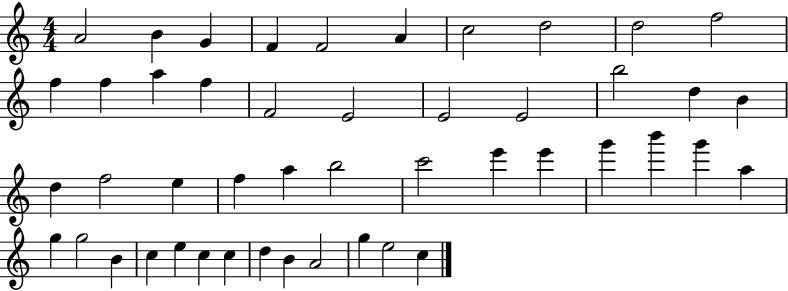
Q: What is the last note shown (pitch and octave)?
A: C5